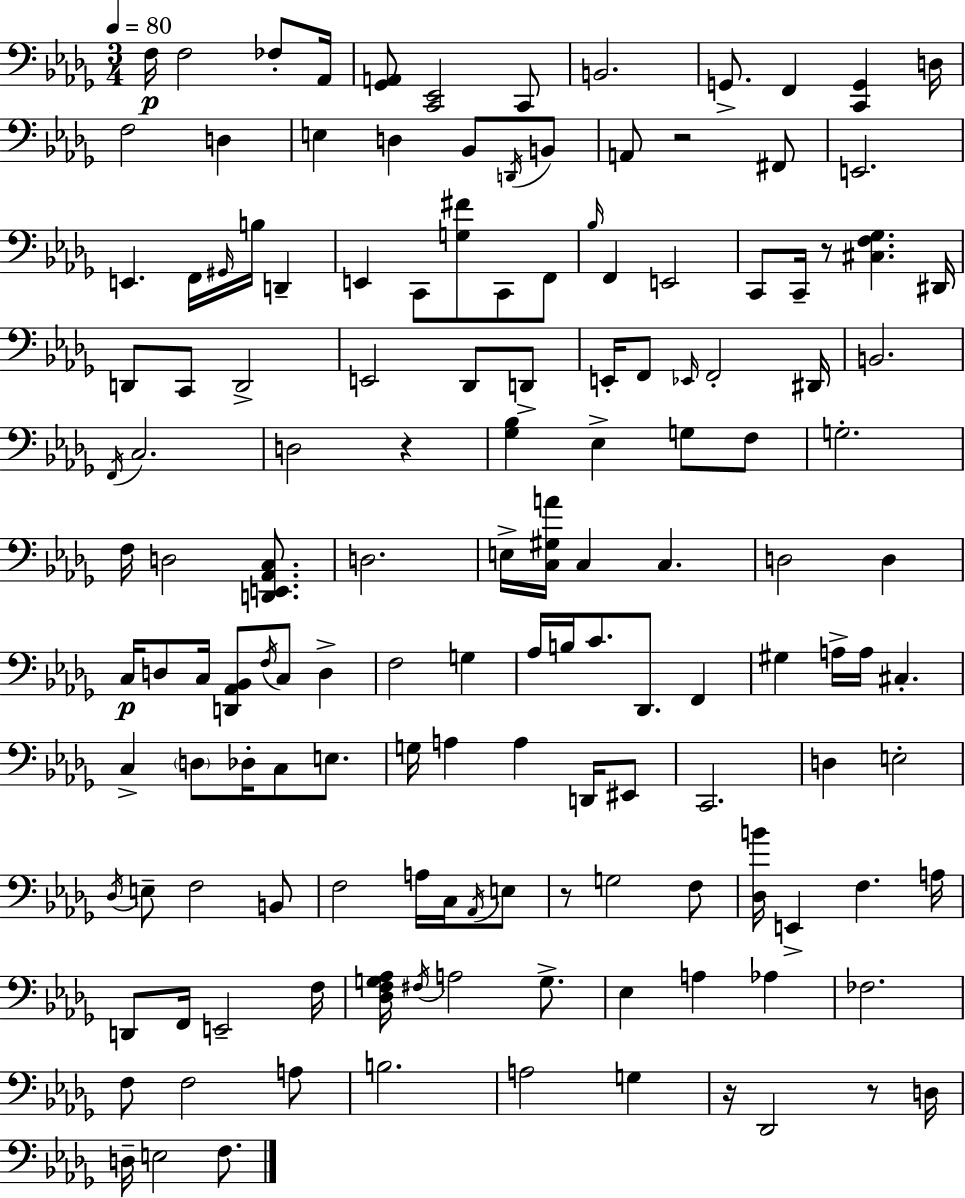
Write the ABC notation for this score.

X:1
T:
M:3/4
L:1/8
Q:1/4=80
K:Bbm clef=bass
!p!F,/2 F,4 ._F, A,,/2 | [G,,=A,,] [C,,E,,]4 C,, | =B,,6 | !accent!=G,,3/2 F,,2 [C,,=G,,]2 =D,/2 |
F,4 =D,2 | =E,2 =D,2 B,, {/=D,,/2} =B,, | =A,, z4 ^F,, | =E,,6 |
=E,,3 F,,/2 {^G,,/2} =B,/2 !tenuto!=D,,2 | =E,,2 C,, [=G,^F] C,, =F,, | {B,/2} F,,2 =E,,4 | C,, !tenuto!C,,/2 z [^C,F,G,]3 ^D,,/2 |
=D,, C,, !accent!=D,,4 | =E,,4 D,, !accent!=D,, | .=E,,/2 F,, {_E,,/2} .F,,4 ^D,,/2 | =B,,6 |
{/F,,/2} C,6 | =D,4 z2 | [G,B,]2 !accent!E,2 =G, F, | .=G,6 |
F,/2 =D,4 [=D,,=E,,A,,C,]3/2 | =D,6 | !accent!=E,/2 [C,^G,=A]/2 C,2 C,3 | =D,4 =D,2 |
!p!C,/2 =D, C,/2 [=D,,A,,B,,] {/F,/2} C, !accent!=D,2 | F,4 =G,2 | A,/2 =B,/2 C3/2 D,,3/2 F,,2 | ^G,2 !accent!=A,/2 =A,/2 .^C,3 |
!accent!C,2 =D, ._D,/2 C, =E,3/2 | =G,/2 =A,2 =A,2 =D,,/2 ^E,, | C,,6 | =D,2 .=E,4 |
{/D,/2} !tenuto!=E, F,4 =B,, | F,4 =A,/2 C,/2 {/_A,,/2} =E, | z =G,4 F, | [D,=B]/2 !accent!=E,,2 F,3 =A,/2 |
=D,, F,,/2 !tenuto!=E,,4 F,/2 | [D,F,=G,A,]/2 {/^F,/2} =A,4 !accent!=G,3/2 | E,2 =A,2 _A,2 | _F,6 |
F, F,4 =A, | =B,6 | =A,4 =G,2 | z/2 D,,4 z =D,/2 |
!tenuto!=D,/2 =E,4 F,3/2 |]